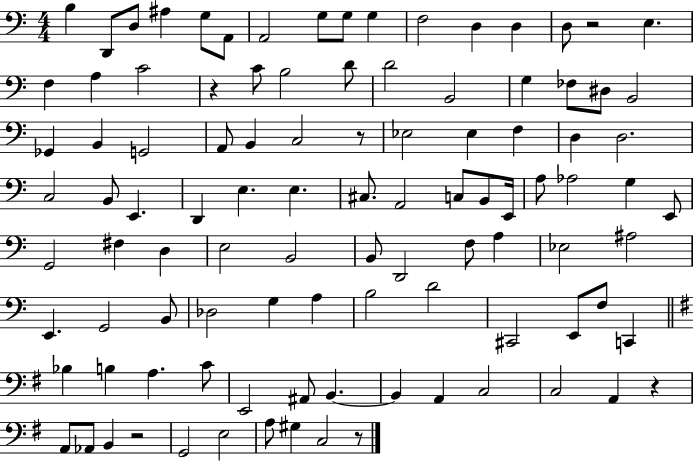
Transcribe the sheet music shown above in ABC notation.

X:1
T:
M:4/4
L:1/8
K:C clef=bass
B,2 D,, D, ^A,2 G, =A,, | A,,4 G, G, G,2 | F,4 D,2 D,2 | D, z4 E,3 |
F,2 A,2 C4 | z2 C B,4 D | D4 B,,4 | G,2 _F, ^D, B,,4 |
_G,,2 B,,2 =G,,4 | A,, B,,2 C,4 z | _E,4 _E,2 F,2 | D,2 D,6 |
C,4 B,, E,,3 | D,,2 E,3 E,3 | ^C,3/2 A,,4 =C, B,, E,,/2 | A, _A,4 G,2 E,, |
G,,4 ^F,2 D,2 | E,4 B,,4 | B,, D,,4 F, A,2 | _E,4 ^A,4 |
E,,3 G,,4 B,, | _D,4 G,2 A,2 | B,4 D4 | ^C,,4 E,, F, =C,,2 ||
K:Em clef=bass
_B,2 =B,2 A,3 C | E,,4 ^A,, B,,3- | B,,2 A,,2 C,4 | C,4 A,,2 z2 |
A,, _A,, B,,2 z4 | G,,4 E,4 | A, ^G,2 C,4 z |]